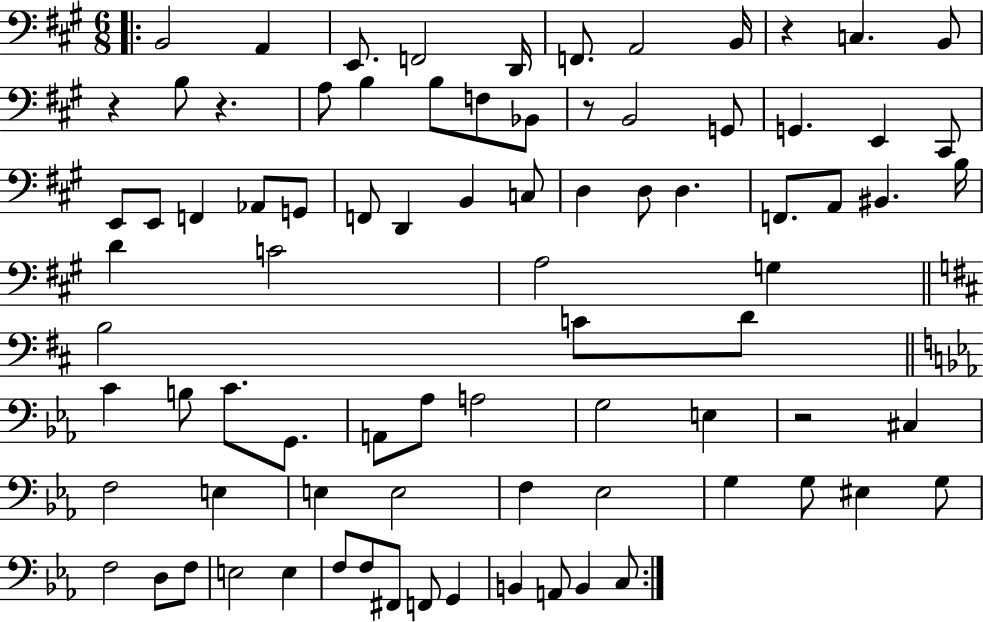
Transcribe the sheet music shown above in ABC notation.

X:1
T:
M:6/8
L:1/8
K:A clef=bass
|: B,,4 A,,2 | E,,3/2 =F,,4 D,,/2 | =F,,3/2 A,,4 B,,/2 | z2 =C,3 B,, |
z2 B, z3 | A, B,2 B, =F, _B,, | z B,,4 =G,, | =G,,3 E,,2 C,, |
E,, E,, =F,,2 _A,, =G,, | =F,, D,,2 B,,2 =C, | D,2 D, D,3 | =F,,3/2 A,, ^B,,3 =B,/2 |
D2 =C4 | A,4 =G,2 ||
K:D clef=bass
B,4 =C D ||
K:Eb clef=bass
C2 =B, C3/2 G,,3/2 | =A,, _A, =A,4 | G,4 =E,2 | z4 ^C,2 |
F,4 =E,2 | =E,2 =E,4 | F,2 E,4 | G,2 G, ^E,2 G, |
F,4 D, F, | =E,4 =E,2 | F, F, ^F,, =F,, G,,2 | =B,,2 =A,, =B,,2 C, :|